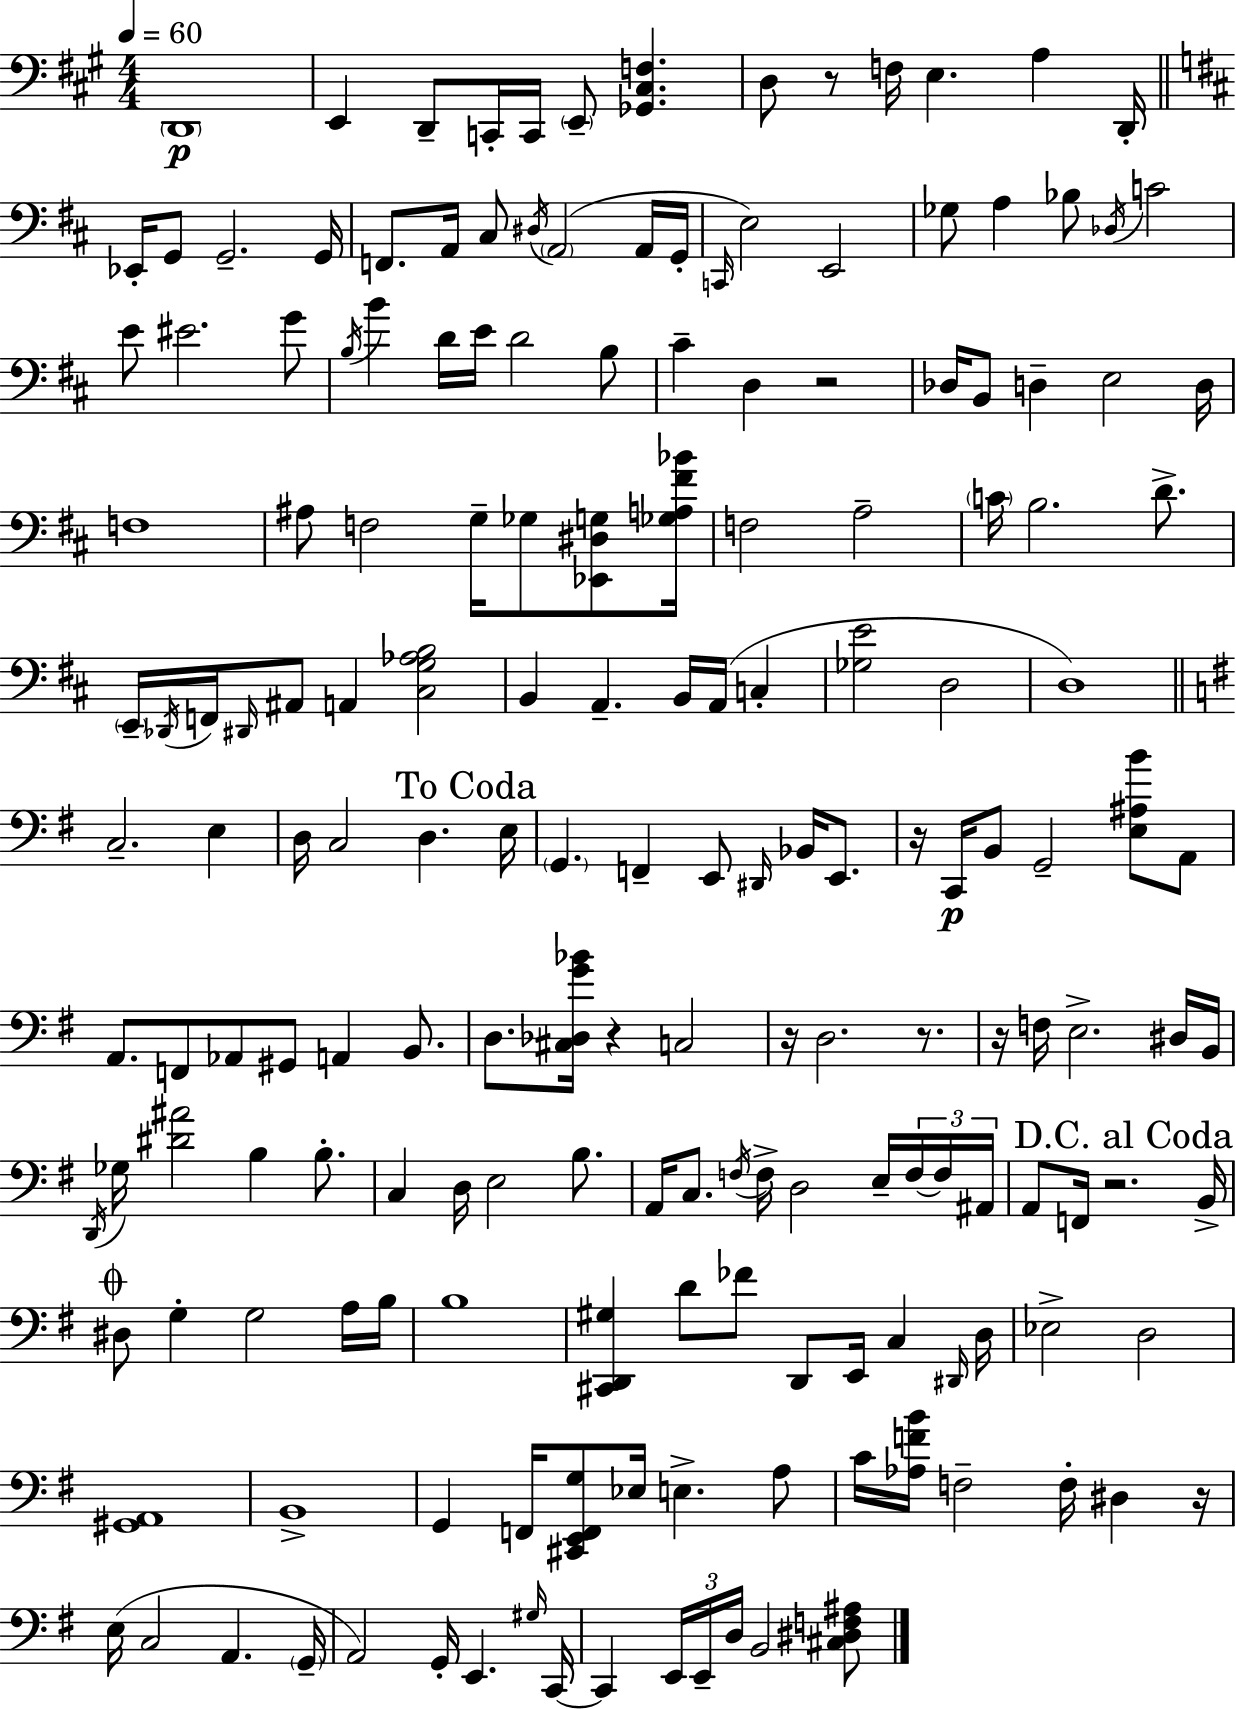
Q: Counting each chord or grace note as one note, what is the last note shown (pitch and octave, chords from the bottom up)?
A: [C#3,D#3,F3,A#3]